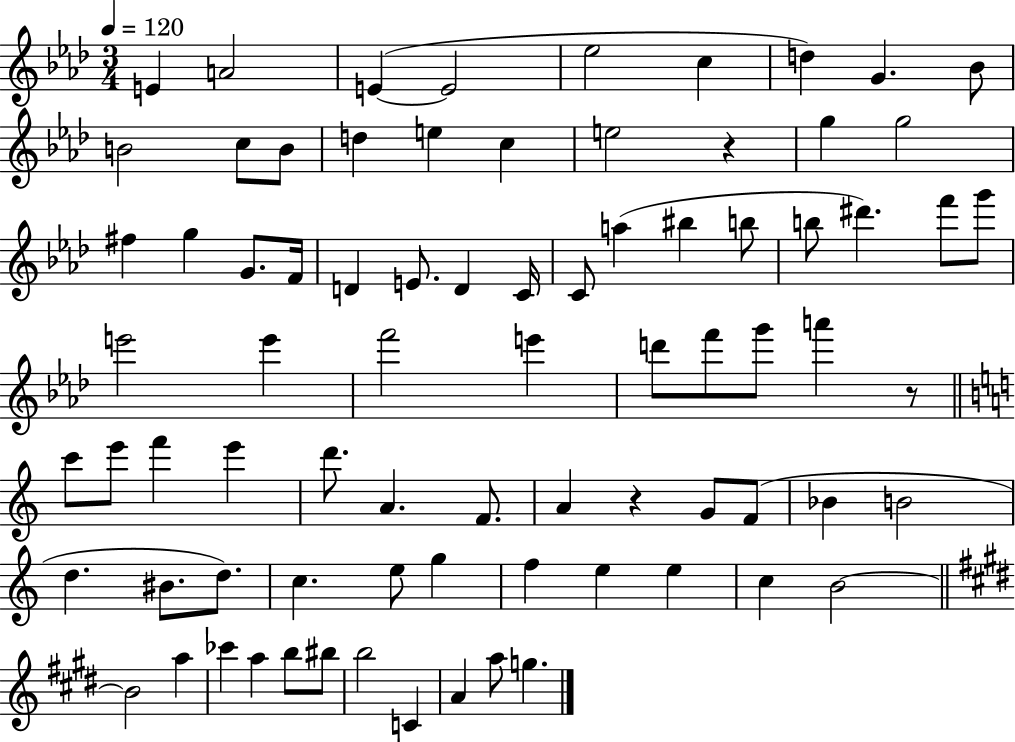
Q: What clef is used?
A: treble